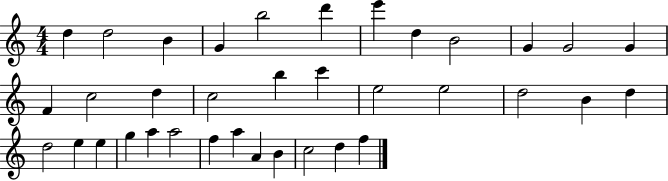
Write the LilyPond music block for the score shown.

{
  \clef treble
  \numericTimeSignature
  \time 4/4
  \key c \major
  d''4 d''2 b'4 | g'4 b''2 d'''4 | e'''4 d''4 b'2 | g'4 g'2 g'4 | \break f'4 c''2 d''4 | c''2 b''4 c'''4 | e''2 e''2 | d''2 b'4 d''4 | \break d''2 e''4 e''4 | g''4 a''4 a''2 | f''4 a''4 a'4 b'4 | c''2 d''4 f''4 | \break \bar "|."
}